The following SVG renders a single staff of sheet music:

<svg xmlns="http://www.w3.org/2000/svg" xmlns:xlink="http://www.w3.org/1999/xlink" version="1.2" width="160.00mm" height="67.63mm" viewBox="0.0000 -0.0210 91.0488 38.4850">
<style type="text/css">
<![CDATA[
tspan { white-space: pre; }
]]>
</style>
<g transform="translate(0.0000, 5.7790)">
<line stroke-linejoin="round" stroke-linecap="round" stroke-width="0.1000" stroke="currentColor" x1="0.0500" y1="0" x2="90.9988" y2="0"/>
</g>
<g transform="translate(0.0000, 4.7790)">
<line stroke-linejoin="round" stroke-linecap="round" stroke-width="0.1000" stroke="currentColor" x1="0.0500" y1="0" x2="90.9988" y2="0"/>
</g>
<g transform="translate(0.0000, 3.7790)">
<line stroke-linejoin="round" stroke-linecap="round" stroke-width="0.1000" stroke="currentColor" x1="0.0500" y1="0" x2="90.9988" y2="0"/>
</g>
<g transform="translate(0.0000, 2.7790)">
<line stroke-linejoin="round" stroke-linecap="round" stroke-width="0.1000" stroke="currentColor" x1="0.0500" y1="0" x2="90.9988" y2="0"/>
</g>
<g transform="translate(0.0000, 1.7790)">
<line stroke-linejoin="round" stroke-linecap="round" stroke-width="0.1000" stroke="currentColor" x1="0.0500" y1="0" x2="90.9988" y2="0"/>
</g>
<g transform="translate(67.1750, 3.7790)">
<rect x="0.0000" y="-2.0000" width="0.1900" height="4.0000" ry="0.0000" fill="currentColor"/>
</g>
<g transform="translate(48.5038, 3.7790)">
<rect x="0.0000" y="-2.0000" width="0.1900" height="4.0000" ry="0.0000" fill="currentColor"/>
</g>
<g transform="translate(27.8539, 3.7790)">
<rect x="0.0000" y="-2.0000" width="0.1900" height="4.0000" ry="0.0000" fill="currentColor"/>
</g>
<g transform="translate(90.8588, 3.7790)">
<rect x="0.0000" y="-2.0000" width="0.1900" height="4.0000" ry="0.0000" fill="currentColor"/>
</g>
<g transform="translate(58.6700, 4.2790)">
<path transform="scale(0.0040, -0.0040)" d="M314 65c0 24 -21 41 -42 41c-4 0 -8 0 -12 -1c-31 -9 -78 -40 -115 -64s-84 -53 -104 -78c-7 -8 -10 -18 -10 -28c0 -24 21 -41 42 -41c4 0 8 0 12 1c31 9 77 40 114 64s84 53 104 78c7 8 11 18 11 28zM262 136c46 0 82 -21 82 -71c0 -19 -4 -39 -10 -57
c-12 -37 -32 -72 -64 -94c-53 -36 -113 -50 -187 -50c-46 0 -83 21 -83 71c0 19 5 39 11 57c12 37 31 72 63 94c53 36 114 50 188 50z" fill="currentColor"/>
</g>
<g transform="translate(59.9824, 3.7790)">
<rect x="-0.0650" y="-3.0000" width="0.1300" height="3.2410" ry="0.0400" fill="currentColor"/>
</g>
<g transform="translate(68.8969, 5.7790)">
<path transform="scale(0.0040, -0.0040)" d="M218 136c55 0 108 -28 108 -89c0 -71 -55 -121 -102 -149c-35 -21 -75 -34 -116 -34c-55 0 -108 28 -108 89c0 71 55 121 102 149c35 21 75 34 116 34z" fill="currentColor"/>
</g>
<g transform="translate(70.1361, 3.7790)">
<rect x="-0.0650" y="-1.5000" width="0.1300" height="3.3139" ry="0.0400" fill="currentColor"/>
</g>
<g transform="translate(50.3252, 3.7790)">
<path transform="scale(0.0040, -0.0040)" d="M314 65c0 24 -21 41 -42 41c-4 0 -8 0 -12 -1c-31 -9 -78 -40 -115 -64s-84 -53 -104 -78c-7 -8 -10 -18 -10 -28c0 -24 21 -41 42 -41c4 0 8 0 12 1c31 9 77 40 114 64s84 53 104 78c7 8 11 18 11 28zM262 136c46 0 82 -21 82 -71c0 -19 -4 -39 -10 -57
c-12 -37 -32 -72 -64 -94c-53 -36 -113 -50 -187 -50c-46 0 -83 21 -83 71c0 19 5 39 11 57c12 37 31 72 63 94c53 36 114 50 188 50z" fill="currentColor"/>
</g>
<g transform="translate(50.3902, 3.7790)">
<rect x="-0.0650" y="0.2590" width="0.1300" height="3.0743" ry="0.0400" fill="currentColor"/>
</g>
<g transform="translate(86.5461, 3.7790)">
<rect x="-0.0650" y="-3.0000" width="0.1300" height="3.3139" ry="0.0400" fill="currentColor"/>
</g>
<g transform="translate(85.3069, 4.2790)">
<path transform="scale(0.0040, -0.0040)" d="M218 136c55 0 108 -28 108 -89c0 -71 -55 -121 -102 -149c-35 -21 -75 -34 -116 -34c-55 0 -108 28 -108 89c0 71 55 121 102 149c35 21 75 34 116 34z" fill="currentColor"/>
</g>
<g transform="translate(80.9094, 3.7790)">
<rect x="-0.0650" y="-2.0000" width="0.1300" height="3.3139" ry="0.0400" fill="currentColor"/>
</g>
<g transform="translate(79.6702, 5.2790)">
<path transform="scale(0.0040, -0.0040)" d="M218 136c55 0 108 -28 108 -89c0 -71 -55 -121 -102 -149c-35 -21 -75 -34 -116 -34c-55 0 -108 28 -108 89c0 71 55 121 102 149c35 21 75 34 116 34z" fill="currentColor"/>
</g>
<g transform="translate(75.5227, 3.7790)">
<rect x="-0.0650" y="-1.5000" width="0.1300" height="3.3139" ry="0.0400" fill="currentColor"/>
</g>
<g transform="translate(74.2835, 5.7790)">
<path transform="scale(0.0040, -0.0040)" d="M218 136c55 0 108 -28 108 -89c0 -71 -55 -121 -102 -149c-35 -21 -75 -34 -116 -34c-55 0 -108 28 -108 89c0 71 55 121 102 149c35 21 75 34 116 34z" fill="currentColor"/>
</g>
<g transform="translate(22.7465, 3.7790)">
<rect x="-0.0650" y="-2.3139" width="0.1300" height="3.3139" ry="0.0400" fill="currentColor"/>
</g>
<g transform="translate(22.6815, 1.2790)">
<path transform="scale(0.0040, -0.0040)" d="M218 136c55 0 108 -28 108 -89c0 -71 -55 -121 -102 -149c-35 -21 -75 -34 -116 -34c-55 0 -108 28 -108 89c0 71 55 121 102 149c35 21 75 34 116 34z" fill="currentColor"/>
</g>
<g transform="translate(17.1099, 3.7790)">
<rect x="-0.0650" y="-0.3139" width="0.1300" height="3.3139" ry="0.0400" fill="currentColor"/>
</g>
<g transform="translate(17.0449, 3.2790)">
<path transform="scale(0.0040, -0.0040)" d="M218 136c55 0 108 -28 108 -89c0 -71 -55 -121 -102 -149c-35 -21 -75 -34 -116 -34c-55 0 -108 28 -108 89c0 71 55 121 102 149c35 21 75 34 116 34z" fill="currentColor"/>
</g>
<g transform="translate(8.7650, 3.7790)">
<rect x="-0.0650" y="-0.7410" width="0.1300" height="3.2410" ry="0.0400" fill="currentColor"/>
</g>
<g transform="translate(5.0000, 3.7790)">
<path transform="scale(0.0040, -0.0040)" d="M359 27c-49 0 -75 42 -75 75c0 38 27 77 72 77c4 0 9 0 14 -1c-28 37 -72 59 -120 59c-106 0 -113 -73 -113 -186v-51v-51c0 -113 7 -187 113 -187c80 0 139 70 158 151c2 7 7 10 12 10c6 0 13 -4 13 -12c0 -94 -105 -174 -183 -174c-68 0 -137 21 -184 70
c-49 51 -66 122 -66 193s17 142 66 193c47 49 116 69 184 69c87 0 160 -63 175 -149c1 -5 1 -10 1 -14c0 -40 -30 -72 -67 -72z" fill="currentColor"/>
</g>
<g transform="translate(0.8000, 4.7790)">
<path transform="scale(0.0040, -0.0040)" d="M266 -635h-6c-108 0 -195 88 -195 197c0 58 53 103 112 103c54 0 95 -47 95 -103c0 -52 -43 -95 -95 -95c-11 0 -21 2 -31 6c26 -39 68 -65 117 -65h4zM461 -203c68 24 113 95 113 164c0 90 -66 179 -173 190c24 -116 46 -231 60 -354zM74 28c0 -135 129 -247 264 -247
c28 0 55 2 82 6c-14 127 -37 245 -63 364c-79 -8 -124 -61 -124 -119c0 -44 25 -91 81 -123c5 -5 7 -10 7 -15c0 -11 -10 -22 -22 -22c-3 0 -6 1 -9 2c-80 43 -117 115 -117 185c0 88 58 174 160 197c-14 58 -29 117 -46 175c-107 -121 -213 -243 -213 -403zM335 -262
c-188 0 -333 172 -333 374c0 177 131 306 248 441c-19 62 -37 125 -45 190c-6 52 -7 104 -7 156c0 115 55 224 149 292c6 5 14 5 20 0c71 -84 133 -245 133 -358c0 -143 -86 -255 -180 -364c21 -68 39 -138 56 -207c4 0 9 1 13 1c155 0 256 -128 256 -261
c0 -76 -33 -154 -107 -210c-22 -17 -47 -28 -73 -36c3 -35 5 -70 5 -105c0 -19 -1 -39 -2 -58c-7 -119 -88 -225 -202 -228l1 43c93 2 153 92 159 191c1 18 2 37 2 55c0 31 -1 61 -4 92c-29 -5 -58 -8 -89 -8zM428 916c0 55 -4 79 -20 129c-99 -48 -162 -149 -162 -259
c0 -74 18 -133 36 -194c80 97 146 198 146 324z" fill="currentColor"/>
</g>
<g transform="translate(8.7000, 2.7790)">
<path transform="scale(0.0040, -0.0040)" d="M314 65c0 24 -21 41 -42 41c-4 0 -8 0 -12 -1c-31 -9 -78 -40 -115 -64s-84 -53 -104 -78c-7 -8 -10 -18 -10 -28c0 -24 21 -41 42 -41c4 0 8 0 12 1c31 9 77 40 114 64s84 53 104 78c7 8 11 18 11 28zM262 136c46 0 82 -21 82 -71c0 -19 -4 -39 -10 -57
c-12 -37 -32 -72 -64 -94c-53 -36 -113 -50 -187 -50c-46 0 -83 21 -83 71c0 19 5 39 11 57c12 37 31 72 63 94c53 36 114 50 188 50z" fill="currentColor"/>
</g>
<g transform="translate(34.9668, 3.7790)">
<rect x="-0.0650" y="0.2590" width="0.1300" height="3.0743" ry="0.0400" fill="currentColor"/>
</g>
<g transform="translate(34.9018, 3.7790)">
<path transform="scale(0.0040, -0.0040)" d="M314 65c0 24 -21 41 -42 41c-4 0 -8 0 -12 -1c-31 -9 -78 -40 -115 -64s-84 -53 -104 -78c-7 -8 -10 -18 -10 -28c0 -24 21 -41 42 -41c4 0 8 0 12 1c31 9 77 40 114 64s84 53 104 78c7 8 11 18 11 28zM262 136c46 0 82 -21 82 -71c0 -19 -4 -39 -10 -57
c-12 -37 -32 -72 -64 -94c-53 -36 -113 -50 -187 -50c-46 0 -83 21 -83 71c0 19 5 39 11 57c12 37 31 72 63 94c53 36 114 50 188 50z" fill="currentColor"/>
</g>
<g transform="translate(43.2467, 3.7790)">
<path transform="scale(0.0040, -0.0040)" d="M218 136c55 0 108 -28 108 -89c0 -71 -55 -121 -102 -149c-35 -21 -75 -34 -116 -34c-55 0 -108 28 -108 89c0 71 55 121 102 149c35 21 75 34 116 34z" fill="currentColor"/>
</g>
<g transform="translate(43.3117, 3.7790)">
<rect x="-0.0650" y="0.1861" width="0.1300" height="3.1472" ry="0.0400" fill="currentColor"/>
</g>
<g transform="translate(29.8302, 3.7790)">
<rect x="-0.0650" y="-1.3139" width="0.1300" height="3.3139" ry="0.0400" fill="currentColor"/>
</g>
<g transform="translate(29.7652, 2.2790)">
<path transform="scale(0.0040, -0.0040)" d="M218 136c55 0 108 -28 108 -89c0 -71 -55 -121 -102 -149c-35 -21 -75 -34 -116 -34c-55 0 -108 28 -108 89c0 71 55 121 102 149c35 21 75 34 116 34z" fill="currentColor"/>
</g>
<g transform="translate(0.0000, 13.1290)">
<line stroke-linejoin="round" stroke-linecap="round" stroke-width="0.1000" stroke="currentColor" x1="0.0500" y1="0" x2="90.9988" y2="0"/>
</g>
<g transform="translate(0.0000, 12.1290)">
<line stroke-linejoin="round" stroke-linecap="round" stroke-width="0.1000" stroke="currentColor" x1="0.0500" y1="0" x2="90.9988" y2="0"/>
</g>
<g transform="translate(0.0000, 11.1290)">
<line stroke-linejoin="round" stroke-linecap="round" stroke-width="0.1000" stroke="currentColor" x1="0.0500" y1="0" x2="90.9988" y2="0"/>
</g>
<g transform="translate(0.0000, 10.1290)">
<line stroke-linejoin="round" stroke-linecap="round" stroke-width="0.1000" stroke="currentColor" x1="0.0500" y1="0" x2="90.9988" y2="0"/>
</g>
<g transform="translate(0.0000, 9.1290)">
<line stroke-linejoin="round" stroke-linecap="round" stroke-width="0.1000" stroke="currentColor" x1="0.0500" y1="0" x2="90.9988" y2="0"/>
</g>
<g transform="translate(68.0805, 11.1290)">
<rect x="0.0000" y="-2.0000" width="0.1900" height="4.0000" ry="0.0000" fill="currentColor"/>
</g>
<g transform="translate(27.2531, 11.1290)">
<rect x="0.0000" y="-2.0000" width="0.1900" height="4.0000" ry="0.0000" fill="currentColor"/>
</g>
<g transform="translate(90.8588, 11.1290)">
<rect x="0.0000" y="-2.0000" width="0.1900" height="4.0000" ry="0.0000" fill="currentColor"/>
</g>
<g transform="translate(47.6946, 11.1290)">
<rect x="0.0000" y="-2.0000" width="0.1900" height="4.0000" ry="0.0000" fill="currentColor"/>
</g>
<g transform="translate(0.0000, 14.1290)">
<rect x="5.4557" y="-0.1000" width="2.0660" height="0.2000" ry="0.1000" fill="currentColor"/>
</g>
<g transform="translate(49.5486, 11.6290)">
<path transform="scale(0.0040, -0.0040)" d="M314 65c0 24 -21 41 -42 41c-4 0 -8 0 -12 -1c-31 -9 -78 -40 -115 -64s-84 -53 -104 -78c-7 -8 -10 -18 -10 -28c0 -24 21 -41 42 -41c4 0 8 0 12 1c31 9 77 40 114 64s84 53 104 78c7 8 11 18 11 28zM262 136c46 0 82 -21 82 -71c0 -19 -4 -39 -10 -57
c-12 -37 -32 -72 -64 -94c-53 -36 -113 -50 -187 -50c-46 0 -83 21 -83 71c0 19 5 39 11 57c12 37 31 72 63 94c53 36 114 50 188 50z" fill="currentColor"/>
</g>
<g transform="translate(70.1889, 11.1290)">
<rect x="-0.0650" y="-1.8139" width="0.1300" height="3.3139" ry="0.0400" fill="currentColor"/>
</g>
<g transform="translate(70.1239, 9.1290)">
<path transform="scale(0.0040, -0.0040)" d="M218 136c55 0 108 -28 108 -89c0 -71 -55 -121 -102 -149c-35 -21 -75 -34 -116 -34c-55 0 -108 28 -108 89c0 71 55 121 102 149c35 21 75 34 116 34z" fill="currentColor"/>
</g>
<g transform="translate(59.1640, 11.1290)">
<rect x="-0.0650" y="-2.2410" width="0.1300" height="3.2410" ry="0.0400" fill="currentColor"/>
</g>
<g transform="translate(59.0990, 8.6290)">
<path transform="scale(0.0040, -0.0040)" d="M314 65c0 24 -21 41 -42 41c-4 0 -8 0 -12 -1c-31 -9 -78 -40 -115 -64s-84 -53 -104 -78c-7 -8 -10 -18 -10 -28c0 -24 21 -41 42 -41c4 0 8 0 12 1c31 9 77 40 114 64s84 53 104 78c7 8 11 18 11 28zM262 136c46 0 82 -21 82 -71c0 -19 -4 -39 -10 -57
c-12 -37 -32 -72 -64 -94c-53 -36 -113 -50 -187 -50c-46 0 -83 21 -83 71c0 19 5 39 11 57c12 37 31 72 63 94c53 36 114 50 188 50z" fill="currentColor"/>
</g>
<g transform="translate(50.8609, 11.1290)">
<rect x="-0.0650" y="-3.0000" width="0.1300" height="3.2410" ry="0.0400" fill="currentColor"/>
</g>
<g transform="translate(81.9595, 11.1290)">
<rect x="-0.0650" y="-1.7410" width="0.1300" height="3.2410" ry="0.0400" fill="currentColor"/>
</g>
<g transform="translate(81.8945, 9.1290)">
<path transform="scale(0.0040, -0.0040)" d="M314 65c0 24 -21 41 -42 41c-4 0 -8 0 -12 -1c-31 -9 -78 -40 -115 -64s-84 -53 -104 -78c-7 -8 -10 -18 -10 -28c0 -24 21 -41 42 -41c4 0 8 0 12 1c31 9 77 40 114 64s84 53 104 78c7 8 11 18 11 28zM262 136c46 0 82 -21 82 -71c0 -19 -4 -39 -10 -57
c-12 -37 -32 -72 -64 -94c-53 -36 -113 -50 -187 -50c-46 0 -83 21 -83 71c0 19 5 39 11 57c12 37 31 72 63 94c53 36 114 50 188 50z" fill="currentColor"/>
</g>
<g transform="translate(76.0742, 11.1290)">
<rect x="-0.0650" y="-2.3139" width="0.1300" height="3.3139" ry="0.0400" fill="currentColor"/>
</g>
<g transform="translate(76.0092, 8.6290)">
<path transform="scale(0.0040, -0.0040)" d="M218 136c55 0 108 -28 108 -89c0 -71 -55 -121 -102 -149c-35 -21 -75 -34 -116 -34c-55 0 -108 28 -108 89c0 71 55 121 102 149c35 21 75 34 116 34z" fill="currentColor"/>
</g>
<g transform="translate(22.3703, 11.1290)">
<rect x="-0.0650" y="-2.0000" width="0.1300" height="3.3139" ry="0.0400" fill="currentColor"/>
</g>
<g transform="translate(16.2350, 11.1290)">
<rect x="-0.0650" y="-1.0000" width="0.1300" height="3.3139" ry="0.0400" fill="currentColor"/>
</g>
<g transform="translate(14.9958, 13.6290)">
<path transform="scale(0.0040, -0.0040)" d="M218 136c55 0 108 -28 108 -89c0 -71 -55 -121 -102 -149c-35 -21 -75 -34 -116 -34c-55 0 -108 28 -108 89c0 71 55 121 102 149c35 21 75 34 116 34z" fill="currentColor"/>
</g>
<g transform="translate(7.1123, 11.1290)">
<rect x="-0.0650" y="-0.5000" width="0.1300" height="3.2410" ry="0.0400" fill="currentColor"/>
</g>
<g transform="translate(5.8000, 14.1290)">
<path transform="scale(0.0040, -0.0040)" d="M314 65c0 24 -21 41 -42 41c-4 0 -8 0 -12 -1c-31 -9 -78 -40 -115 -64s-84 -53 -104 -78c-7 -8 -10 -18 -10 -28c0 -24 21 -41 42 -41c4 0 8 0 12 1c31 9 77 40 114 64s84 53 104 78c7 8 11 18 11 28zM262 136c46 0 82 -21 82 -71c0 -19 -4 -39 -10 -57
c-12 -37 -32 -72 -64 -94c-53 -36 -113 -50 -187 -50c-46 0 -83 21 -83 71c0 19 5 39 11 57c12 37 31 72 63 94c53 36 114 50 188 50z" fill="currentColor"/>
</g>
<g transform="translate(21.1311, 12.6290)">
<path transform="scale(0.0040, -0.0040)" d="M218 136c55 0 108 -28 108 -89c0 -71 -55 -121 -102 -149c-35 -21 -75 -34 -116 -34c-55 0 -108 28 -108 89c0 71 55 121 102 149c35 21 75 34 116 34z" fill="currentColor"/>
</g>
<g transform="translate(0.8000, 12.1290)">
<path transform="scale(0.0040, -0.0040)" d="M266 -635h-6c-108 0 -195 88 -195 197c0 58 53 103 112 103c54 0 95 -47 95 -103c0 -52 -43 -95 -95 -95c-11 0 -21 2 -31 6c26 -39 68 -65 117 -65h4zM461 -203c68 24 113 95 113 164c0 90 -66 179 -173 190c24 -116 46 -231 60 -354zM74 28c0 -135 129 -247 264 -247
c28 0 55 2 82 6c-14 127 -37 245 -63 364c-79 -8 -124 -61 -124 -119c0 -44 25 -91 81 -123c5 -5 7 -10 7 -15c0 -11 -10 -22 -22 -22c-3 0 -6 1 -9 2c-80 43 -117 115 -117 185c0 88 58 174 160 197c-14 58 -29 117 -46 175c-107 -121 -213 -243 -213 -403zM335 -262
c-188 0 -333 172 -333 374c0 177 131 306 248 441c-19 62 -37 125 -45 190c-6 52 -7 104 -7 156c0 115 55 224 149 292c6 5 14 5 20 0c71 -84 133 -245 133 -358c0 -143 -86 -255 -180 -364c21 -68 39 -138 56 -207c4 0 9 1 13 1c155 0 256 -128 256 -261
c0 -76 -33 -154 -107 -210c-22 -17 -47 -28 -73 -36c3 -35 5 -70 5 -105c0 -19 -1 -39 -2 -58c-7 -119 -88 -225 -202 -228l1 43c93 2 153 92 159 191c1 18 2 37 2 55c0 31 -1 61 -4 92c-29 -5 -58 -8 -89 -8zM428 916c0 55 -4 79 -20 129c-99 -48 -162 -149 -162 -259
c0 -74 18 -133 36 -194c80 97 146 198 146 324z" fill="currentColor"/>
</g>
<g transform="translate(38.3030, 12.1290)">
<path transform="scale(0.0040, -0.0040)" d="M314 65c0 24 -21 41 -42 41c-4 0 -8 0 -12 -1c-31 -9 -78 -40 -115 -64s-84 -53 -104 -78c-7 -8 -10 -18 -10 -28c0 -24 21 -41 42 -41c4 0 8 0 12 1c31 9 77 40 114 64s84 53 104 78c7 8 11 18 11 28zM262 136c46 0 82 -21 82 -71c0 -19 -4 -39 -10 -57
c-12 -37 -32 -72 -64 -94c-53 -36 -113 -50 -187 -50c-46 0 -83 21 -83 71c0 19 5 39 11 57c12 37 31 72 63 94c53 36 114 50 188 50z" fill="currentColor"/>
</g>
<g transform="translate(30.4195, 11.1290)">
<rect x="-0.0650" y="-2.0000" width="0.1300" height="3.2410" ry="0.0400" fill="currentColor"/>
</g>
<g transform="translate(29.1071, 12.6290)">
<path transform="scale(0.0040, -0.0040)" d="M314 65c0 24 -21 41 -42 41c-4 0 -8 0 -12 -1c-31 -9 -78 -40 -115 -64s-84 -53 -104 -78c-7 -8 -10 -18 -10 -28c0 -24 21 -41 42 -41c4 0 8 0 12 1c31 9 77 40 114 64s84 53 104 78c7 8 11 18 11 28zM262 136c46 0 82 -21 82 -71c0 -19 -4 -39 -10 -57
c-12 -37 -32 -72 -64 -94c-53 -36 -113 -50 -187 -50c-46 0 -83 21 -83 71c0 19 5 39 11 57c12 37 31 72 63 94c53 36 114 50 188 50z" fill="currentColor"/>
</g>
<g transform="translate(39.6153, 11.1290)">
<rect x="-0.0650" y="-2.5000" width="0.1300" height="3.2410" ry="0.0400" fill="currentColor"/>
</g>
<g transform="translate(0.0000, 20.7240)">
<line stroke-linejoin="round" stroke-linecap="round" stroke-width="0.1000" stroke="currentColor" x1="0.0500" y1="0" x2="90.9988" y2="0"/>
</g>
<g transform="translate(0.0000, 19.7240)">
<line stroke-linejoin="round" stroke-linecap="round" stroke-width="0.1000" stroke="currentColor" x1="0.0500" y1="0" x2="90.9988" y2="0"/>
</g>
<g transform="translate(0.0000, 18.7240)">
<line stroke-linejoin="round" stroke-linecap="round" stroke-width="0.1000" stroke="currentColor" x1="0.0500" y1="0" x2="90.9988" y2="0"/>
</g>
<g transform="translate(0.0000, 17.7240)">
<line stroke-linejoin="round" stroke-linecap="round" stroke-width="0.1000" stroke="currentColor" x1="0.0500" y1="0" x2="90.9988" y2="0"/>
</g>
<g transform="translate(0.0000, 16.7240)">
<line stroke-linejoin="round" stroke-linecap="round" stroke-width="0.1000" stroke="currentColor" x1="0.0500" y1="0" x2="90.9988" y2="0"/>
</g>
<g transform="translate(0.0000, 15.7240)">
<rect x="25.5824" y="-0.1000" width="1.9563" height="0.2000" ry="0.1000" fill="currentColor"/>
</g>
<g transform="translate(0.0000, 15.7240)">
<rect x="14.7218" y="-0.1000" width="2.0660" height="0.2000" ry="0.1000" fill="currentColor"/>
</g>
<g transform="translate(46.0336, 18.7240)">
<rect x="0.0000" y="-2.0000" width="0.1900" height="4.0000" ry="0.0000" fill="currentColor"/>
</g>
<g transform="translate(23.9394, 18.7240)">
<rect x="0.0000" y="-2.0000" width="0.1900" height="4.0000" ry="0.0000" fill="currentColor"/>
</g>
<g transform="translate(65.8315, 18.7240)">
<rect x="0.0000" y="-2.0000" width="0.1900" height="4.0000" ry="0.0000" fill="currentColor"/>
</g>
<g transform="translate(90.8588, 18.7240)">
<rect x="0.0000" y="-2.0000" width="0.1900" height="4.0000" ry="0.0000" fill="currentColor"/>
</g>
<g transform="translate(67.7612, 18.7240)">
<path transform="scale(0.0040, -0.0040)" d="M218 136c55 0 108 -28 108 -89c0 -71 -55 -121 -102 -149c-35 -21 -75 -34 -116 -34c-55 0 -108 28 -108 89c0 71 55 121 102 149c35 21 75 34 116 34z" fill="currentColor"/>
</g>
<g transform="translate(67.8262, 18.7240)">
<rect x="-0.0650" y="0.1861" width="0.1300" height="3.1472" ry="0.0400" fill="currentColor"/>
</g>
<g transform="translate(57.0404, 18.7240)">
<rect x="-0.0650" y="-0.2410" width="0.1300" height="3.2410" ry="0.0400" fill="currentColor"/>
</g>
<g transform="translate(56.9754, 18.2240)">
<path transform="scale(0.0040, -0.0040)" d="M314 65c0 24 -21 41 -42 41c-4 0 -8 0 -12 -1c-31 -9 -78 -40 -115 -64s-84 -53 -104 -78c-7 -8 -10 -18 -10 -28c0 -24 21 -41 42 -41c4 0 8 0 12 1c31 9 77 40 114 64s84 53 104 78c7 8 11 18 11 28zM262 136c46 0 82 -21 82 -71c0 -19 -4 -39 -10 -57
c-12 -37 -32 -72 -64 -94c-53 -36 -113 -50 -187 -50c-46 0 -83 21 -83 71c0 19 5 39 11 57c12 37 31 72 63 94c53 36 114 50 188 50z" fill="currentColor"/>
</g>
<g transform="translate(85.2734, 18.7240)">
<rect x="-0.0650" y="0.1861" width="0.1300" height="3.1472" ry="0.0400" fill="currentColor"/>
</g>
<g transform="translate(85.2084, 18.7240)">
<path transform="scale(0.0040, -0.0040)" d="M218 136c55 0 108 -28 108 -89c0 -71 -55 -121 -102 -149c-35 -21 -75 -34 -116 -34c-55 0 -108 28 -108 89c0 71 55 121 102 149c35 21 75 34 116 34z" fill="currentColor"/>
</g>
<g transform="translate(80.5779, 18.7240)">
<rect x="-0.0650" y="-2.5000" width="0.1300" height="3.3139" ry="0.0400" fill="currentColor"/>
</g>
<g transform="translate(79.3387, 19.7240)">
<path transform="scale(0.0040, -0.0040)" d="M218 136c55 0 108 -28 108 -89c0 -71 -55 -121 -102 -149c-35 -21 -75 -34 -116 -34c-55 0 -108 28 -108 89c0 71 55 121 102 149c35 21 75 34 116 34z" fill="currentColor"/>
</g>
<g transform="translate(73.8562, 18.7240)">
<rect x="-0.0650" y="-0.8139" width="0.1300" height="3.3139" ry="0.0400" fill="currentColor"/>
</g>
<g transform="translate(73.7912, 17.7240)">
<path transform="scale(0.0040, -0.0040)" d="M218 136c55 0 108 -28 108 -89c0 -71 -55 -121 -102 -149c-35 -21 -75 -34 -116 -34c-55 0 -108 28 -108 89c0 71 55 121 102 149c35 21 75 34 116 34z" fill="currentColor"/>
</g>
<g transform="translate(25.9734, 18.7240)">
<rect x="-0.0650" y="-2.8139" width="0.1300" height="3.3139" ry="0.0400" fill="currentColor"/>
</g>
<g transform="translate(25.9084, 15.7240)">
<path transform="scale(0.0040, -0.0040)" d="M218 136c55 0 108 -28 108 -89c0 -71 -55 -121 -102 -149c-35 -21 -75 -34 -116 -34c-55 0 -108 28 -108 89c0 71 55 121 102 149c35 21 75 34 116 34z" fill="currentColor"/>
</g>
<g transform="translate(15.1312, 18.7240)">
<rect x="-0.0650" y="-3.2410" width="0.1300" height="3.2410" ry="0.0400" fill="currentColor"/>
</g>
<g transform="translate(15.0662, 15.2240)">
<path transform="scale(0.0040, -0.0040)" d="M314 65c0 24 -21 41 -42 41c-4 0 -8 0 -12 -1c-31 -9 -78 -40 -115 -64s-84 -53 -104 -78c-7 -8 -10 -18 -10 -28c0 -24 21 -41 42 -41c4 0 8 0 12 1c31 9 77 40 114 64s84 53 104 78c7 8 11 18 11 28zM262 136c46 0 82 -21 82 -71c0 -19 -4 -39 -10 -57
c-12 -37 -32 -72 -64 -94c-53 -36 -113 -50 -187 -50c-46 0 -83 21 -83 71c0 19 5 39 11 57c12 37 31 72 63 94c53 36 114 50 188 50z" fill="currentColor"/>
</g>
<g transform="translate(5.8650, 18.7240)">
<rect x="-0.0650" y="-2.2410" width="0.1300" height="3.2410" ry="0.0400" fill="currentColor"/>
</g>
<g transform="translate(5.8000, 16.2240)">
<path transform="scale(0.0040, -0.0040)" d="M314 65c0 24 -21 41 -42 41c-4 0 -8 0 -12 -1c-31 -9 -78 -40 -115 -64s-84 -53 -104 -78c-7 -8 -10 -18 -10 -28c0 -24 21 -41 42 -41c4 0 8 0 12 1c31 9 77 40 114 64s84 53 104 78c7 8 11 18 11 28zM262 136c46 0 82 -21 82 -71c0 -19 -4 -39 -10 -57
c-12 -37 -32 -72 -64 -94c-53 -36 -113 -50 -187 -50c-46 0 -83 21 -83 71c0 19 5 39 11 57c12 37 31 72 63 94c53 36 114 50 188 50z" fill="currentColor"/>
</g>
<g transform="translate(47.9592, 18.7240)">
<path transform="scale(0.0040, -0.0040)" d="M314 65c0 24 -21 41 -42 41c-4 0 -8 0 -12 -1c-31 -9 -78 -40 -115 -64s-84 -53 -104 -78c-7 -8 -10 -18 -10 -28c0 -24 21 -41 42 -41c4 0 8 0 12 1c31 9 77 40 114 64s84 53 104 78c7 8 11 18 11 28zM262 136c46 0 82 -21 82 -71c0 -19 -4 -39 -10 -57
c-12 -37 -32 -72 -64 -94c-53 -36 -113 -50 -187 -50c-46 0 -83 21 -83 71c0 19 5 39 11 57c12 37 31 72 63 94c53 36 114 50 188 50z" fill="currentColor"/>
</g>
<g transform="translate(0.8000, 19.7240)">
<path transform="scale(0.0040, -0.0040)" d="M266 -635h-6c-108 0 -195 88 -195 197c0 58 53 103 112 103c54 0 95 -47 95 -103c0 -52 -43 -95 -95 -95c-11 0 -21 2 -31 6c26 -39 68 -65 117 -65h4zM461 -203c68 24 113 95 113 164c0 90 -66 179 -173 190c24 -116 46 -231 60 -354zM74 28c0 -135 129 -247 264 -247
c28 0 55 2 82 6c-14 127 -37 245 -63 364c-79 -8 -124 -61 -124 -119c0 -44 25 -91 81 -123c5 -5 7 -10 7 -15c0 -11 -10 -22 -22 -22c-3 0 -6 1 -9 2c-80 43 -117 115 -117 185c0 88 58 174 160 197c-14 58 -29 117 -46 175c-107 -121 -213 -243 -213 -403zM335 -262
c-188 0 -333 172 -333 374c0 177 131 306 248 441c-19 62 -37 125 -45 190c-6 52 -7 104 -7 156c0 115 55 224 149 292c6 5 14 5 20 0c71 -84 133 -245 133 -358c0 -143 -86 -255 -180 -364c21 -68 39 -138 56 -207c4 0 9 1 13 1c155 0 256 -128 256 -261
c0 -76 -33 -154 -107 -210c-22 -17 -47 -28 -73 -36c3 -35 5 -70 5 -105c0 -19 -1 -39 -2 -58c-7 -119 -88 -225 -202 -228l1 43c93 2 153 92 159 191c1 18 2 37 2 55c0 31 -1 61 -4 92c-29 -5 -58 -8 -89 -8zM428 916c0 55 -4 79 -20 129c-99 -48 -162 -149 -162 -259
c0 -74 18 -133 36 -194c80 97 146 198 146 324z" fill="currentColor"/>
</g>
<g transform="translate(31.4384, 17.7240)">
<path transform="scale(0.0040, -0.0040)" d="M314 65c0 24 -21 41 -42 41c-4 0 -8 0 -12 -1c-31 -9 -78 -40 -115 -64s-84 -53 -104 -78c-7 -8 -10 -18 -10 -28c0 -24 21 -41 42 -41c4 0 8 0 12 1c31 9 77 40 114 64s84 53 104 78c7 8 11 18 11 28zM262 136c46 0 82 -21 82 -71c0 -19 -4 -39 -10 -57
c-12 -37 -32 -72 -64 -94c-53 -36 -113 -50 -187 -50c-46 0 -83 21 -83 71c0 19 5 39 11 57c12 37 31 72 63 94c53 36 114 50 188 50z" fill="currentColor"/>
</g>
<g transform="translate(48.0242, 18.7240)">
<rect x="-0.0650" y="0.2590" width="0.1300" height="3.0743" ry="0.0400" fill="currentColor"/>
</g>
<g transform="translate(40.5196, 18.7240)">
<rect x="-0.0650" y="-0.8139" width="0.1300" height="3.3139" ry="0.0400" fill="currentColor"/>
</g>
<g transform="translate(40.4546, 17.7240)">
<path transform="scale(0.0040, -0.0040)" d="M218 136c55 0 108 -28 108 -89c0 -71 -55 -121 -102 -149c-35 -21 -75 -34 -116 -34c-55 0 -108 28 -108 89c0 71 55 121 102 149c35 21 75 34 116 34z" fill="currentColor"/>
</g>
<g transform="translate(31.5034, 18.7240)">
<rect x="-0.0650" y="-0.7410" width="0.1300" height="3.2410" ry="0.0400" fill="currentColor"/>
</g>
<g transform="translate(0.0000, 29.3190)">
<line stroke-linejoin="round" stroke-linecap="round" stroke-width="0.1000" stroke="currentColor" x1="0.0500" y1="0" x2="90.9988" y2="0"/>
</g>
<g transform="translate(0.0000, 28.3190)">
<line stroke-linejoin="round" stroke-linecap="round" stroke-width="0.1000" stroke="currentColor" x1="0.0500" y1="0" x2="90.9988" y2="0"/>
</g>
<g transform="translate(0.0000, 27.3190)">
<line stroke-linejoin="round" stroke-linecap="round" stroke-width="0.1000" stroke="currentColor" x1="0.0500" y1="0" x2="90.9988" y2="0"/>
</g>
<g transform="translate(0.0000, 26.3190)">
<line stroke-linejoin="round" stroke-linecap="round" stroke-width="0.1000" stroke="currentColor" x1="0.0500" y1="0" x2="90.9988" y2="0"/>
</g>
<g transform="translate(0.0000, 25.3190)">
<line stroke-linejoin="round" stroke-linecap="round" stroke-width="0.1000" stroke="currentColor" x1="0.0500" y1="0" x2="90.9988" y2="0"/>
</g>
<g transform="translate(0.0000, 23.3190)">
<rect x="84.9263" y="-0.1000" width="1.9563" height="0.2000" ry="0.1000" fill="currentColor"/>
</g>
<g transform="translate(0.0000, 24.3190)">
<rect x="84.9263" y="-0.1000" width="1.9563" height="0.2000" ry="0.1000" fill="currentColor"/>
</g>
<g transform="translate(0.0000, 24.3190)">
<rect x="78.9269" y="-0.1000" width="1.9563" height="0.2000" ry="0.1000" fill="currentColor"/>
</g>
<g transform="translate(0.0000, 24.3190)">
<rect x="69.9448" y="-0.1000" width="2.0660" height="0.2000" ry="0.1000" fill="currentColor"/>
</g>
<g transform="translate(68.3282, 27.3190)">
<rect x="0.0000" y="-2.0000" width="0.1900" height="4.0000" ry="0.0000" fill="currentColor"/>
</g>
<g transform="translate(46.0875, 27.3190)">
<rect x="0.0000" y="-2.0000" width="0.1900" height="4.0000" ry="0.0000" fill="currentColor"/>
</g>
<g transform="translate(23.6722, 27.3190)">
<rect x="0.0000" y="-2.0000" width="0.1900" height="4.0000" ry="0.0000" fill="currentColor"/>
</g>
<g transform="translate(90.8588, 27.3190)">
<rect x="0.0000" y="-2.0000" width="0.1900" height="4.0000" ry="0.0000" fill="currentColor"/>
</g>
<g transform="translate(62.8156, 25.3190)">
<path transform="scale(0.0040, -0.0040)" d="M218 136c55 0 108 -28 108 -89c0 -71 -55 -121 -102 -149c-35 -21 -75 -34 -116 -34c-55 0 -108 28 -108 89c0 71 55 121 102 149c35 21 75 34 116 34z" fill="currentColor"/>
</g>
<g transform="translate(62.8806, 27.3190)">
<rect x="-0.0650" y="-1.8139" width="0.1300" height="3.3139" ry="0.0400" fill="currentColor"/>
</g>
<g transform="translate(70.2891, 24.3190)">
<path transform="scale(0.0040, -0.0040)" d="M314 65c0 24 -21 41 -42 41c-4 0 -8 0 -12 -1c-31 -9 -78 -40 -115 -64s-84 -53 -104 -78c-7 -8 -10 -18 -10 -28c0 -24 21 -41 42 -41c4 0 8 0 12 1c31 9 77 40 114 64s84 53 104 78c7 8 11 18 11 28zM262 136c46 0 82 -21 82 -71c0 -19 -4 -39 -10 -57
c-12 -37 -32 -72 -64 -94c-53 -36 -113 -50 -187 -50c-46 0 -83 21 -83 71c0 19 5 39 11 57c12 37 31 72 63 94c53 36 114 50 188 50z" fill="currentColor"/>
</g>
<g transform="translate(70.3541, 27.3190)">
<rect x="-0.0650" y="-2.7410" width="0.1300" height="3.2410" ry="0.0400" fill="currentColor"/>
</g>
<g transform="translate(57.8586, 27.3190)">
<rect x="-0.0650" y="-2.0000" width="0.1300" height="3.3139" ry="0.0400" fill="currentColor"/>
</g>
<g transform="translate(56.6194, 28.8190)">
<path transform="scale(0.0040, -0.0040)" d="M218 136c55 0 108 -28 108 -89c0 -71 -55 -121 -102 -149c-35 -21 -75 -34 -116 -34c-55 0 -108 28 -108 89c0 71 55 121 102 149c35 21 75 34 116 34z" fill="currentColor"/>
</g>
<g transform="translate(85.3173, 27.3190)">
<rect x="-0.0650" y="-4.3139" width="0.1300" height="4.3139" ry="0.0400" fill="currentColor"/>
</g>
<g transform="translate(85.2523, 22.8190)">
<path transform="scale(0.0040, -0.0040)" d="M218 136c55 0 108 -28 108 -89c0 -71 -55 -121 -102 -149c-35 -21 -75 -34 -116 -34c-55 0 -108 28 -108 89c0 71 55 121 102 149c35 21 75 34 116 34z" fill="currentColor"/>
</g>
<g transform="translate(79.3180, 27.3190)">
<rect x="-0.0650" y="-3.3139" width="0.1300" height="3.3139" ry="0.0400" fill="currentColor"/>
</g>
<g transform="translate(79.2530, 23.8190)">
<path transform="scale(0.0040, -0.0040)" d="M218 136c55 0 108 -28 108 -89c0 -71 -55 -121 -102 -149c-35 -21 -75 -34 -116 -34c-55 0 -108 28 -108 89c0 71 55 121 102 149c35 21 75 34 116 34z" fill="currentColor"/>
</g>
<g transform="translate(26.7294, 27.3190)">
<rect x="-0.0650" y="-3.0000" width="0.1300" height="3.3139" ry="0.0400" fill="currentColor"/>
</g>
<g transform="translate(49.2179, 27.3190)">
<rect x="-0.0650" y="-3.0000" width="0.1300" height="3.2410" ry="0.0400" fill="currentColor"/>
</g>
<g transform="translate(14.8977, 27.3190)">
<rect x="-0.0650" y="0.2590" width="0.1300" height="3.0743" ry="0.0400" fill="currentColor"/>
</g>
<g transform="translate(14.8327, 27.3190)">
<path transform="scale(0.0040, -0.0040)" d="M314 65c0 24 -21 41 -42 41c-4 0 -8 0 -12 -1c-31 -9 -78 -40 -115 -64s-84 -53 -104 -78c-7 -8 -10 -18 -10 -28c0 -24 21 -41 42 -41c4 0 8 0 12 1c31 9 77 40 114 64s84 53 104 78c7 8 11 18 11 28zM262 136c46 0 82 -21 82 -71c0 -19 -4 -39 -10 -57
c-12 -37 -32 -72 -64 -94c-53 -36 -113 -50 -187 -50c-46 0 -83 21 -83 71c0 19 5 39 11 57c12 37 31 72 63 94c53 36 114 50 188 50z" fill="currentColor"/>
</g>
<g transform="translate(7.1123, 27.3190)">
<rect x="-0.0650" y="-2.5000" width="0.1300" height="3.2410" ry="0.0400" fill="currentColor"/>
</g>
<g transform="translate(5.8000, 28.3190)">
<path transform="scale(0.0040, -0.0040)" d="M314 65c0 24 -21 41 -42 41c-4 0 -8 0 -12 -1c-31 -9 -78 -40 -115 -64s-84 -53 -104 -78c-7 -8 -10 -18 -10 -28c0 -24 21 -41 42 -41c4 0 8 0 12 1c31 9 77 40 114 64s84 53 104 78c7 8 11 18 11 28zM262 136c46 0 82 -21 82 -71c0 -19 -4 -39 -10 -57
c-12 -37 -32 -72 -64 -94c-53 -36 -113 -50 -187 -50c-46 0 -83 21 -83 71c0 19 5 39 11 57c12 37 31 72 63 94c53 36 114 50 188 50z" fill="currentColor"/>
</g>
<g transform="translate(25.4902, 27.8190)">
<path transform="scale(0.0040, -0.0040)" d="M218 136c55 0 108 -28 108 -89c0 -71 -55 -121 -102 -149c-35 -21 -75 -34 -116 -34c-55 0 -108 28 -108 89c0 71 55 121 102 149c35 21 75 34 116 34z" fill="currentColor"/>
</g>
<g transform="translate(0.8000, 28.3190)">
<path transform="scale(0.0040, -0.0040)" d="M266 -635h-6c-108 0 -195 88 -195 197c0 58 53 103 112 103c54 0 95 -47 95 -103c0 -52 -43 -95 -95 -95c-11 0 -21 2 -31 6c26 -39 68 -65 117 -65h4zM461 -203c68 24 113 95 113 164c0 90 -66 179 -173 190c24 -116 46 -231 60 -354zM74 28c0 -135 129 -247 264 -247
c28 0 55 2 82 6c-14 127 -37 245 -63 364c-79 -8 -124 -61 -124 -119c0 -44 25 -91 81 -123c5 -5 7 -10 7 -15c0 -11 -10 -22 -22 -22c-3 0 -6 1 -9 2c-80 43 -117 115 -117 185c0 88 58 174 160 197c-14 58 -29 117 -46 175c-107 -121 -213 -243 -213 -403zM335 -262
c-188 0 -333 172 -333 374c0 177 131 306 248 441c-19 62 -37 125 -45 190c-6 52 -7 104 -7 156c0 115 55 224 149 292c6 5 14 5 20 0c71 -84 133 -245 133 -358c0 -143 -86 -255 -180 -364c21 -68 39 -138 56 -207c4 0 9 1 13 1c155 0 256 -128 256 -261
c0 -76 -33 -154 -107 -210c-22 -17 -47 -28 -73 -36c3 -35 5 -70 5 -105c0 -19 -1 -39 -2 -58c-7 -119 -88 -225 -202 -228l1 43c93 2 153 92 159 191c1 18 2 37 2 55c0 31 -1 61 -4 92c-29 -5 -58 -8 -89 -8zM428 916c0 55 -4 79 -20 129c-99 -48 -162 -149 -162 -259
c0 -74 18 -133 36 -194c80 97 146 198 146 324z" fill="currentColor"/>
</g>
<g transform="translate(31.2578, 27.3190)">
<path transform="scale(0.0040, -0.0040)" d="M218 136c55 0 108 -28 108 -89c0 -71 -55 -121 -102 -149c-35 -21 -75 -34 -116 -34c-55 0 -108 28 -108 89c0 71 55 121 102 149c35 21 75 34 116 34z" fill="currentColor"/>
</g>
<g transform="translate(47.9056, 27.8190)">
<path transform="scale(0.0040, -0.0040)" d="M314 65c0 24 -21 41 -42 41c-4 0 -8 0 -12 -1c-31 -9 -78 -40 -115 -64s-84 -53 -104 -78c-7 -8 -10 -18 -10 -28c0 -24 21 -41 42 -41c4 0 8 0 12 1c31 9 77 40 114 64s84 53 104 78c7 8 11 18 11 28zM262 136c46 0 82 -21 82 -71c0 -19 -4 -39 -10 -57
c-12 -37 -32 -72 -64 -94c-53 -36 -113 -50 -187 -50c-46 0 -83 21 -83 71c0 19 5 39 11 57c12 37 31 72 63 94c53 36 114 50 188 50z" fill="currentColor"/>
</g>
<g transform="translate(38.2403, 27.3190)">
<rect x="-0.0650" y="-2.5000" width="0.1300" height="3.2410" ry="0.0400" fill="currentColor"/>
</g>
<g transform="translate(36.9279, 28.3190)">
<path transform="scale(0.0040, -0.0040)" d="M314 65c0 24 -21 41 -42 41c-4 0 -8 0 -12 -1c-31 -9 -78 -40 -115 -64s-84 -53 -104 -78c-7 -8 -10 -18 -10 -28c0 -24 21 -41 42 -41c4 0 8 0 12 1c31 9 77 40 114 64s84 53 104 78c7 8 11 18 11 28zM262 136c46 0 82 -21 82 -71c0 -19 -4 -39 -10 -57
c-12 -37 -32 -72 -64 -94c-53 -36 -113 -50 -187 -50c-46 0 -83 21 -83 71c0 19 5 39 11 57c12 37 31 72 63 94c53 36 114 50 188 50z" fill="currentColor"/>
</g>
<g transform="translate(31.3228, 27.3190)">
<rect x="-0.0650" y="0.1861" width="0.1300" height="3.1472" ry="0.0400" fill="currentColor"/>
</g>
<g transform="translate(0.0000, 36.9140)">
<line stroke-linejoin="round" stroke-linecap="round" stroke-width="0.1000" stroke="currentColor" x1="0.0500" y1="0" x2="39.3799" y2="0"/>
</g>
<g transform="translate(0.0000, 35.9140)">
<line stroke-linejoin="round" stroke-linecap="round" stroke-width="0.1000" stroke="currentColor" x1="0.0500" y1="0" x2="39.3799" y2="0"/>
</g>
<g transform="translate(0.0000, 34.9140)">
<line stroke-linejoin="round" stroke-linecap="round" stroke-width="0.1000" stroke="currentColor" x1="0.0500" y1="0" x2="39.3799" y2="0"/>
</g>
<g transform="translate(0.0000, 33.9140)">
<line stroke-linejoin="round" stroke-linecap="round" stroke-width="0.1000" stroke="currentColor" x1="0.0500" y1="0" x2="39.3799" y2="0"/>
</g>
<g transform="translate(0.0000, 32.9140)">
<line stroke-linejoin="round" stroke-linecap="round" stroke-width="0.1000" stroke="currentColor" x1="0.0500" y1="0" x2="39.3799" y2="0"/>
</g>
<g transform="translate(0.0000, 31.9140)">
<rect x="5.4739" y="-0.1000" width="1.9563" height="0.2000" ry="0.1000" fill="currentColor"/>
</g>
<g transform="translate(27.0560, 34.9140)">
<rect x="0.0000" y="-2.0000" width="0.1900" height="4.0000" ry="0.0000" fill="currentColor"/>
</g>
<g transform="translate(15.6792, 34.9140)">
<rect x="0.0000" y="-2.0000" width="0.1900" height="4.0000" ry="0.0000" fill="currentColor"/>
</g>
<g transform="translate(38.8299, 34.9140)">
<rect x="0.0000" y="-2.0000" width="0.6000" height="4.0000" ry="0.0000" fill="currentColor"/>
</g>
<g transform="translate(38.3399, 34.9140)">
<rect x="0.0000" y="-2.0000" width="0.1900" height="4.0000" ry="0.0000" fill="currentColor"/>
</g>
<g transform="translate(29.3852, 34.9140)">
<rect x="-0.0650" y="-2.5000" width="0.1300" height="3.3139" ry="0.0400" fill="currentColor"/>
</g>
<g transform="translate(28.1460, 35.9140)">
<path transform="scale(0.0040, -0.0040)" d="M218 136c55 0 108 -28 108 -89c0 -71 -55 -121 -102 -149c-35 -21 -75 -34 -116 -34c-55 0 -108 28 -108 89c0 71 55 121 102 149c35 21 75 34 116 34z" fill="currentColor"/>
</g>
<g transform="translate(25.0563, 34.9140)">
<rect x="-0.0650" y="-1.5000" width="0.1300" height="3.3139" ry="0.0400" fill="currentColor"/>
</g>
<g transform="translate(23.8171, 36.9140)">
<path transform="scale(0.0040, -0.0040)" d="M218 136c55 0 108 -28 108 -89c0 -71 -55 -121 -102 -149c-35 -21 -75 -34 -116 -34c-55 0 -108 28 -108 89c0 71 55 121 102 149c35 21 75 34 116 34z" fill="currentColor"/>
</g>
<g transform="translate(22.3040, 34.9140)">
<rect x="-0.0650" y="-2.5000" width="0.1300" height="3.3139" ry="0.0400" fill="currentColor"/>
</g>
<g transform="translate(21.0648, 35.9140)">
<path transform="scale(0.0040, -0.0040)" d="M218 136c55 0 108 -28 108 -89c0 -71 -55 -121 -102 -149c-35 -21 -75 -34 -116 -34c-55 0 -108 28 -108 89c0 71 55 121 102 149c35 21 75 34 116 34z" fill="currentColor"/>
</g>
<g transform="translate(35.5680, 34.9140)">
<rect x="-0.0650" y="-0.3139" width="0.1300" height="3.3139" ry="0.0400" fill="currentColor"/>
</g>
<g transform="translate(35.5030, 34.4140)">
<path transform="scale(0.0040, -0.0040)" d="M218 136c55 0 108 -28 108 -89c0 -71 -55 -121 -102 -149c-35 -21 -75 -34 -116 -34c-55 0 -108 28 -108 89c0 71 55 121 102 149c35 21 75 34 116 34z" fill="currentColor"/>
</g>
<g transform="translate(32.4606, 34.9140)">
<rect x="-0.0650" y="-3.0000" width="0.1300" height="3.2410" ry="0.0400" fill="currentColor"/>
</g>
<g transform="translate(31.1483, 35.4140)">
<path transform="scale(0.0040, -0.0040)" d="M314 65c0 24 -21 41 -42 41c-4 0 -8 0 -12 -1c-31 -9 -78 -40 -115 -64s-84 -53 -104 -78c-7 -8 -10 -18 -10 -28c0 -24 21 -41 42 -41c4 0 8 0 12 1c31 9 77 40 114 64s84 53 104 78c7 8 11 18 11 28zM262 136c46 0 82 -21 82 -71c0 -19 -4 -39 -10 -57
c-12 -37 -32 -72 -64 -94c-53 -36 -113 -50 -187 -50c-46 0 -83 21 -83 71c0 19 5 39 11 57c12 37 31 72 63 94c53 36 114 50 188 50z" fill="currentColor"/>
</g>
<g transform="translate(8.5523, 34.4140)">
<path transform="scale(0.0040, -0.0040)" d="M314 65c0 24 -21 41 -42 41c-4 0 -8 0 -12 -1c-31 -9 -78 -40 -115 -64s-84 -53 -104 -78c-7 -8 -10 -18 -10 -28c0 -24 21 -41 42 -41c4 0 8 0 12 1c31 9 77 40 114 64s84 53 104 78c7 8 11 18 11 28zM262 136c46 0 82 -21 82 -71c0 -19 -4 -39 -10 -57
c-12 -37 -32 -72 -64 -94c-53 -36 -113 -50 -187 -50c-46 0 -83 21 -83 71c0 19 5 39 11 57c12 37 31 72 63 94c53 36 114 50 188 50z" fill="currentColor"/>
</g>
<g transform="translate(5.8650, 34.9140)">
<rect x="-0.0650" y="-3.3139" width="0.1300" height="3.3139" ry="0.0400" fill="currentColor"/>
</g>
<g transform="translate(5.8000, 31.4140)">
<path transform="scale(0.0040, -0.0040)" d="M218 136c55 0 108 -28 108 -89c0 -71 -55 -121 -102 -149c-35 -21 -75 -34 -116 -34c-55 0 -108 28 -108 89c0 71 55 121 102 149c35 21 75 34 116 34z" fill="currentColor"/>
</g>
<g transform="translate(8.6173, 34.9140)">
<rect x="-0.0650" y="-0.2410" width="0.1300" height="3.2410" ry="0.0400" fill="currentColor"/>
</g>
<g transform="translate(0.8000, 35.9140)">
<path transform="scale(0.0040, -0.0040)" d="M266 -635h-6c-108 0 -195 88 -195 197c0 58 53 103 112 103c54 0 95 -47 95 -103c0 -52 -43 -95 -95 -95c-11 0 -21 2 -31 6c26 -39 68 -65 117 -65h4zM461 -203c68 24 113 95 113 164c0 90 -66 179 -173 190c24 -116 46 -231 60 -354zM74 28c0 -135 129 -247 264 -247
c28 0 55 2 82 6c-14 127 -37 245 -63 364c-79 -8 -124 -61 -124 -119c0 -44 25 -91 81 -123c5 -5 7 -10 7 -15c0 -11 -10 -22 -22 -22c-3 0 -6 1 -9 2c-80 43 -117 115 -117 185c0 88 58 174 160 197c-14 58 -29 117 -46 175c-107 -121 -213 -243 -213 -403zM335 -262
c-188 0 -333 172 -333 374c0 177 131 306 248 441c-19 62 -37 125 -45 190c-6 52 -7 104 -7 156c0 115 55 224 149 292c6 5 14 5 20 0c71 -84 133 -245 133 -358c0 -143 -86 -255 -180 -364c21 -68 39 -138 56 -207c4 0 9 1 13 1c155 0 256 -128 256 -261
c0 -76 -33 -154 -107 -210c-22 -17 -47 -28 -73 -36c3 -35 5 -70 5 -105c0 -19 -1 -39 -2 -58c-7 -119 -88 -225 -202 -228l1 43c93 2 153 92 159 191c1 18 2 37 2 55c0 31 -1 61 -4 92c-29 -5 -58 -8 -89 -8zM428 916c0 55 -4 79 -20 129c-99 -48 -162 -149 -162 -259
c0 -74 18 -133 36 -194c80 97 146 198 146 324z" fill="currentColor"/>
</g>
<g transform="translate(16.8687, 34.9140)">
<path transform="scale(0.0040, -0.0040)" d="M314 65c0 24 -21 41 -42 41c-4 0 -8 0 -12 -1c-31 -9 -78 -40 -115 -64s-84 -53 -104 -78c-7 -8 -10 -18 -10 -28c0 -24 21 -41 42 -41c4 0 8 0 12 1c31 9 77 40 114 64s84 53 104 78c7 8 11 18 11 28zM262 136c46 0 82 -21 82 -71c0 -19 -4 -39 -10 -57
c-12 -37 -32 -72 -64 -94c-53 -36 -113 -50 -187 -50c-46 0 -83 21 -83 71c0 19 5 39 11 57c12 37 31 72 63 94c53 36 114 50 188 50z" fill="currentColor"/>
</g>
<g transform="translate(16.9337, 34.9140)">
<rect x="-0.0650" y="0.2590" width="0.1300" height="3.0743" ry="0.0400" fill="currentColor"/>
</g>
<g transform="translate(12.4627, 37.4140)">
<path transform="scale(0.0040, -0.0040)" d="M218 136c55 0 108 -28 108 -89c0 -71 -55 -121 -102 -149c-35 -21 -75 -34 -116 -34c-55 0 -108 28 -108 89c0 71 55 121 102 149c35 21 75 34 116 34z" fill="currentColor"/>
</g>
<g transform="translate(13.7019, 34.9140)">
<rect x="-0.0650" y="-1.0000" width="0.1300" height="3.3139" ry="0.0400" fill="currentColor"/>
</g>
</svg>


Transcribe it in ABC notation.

X:1
T:
M:C
L:1/8
K:C
d4 c2 g2 | e2 B4 B2 | B4 A4 | E2 E2 F2 A2 |
C4 D2 F2 | F4 G4 | A4 g4 | f2 g2 f4 |
g4 b4 | a2 d4 d2 | B4 c4 | B2 d2 G2 B2 |
G4 B4 | A2 B2 G4 | A4 F2 f2 | a4 b2 d'2 |
b2 c4 D2 | B4 G2 E2 | G2 A4 c2 |]